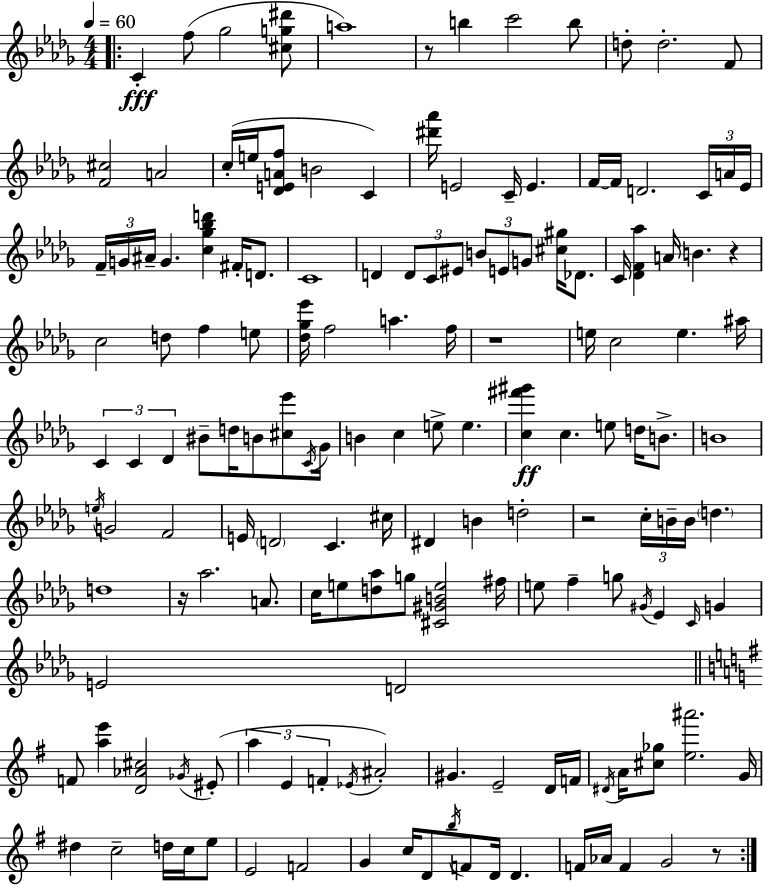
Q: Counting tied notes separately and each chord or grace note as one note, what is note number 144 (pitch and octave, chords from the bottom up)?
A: D4